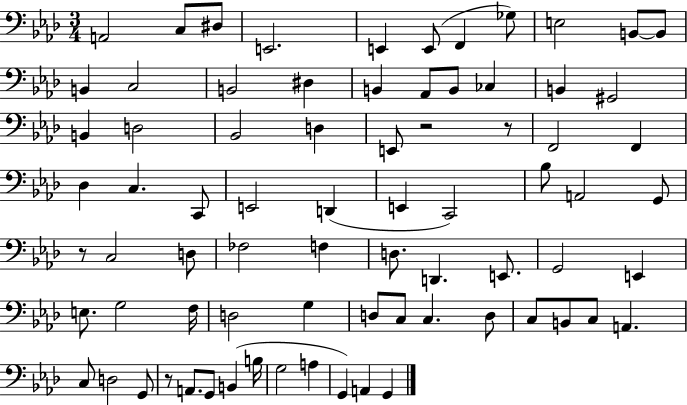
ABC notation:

X:1
T:
M:3/4
L:1/8
K:Ab clef=bass
=A,,4 C, ^D, | =E,,6 | =E,,2 (=E,, F,,2 _G,) | =E,4 =B,,- =B,, |
=B,,2 C,4 | =B,,4 ^D,2 | =B,,2 A,, =B,, _C,2 | =B,,2 ^G,,4 |
=B,,2 =D,4 | B,,4 =D,2 | =E,, z4 z | F,,4 F,,2 |
D,2 C,3 C,, | =E,,4 (=D,,2 | =E,,2 C,,4) | B, =A,,4 G,, |
z C,4 =D, | _F,4 =F,2 | =D,3/2 =D,,3 =E,,3/2 | G,,4 =E,,2 |
=E,3/2 G,4 F,/2 | =D,4 G,2 | =D, C, C,3 =D, | C, =B,, C, =A,,3 |
C, =D,4 G,, | z =A,,3/2 G,, (=B,,2 =B,/2 | G,4 =A,2 | G,,2) =A,,2 G,,2 |]